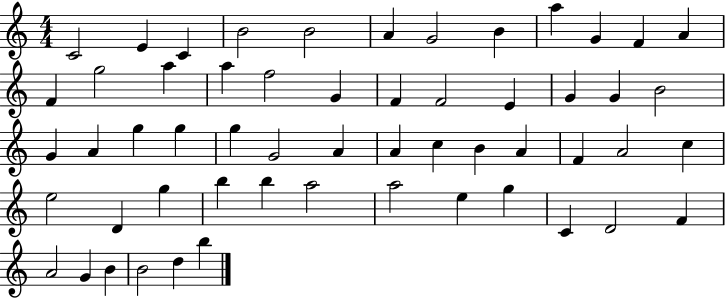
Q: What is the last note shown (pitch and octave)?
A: B5